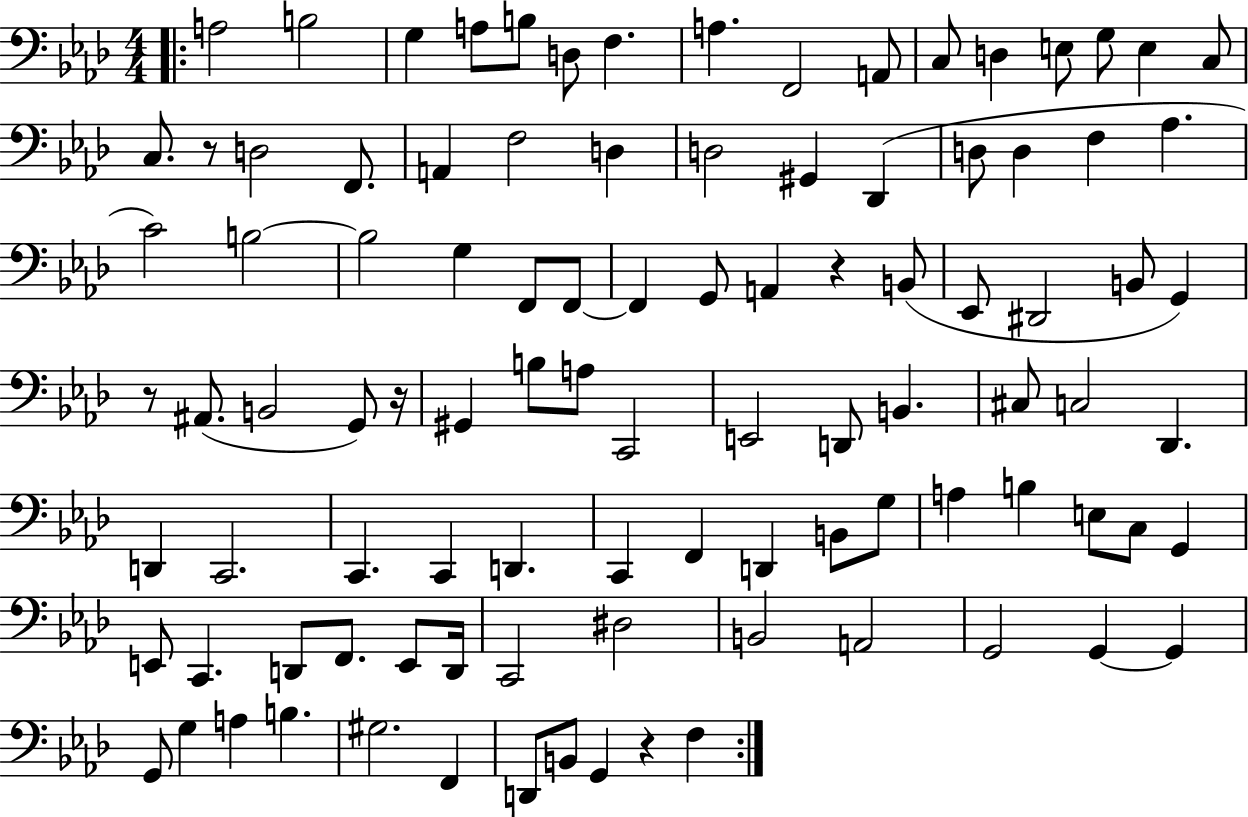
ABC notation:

X:1
T:
M:4/4
L:1/8
K:Ab clef=bass
|: =A,4 =B,4 | G,2 =A, =B, =D, F,3 | =A,3 F,,4 =A,, | C, =D,2 =E, G, =E,2 C, |
C,3/2 z =D,4 F,,3/2 | =A,,2 F,4 =D,2 | =D,4 ^G,,2 (_D,,2 | =D, =D,2 F,2 A,3 |
C4) =B,4- | =B,4 G,2 F,, F,,- | F,,2 G,, =A,,2 z2 (=B,, | E,, ^D,,4 =B,, G,,2) |
z (^A,,3/2 =B,,4 G,,) z/2 | ^G,,2 =B, =A, C,,4 | =E,,4 =D,, =B,,3 | ^C, =C,4 D,,3 |
=D,,2 C,,6 | C,,3 C,,2 =D,,3 | C,,2 F,,2 =D,,2 =B,, G, | =A,2 =B,2 =E, C, G,,2 |
=E,, C,,3 =D,, F,,3/2 =E,, =D,,/2 | C,,4 ^D,4 | =B,,4 =A,,4 | G,,4 G,,2- G,,2 |
G,, G,2 =A,2 =B,3 | ^G,6 F,,2 | =D,, =B,, G,,2 z2 F,2 :|